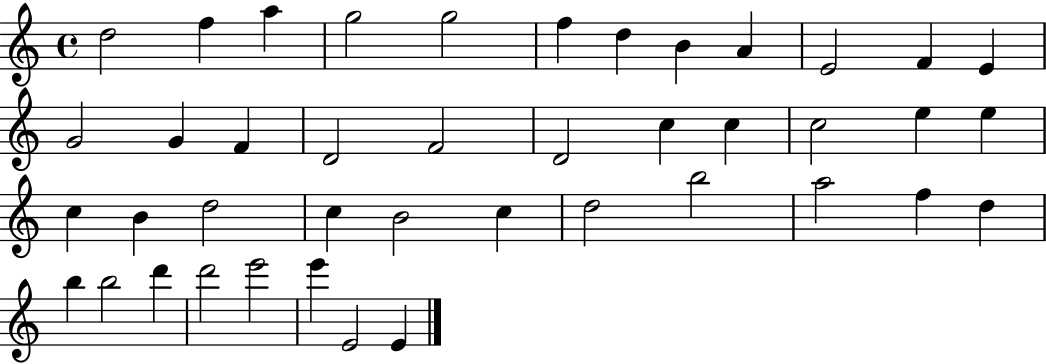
X:1
T:
M:C
L:1/8
K:C
d4 f2 a2 | g4 g4 | f2 d2 B2 A2 | E4 F2 E2 |
G4 G2 F2 | D4 F4 | D4 c2 c2 | c4 e2 e2 |
c2 B2 d4 | c2 B4 c2 | d4 b4 | a4 f2 d2 |
b2 b4 d'2 | d'4 e'4 | e'2 E4 E2 |]